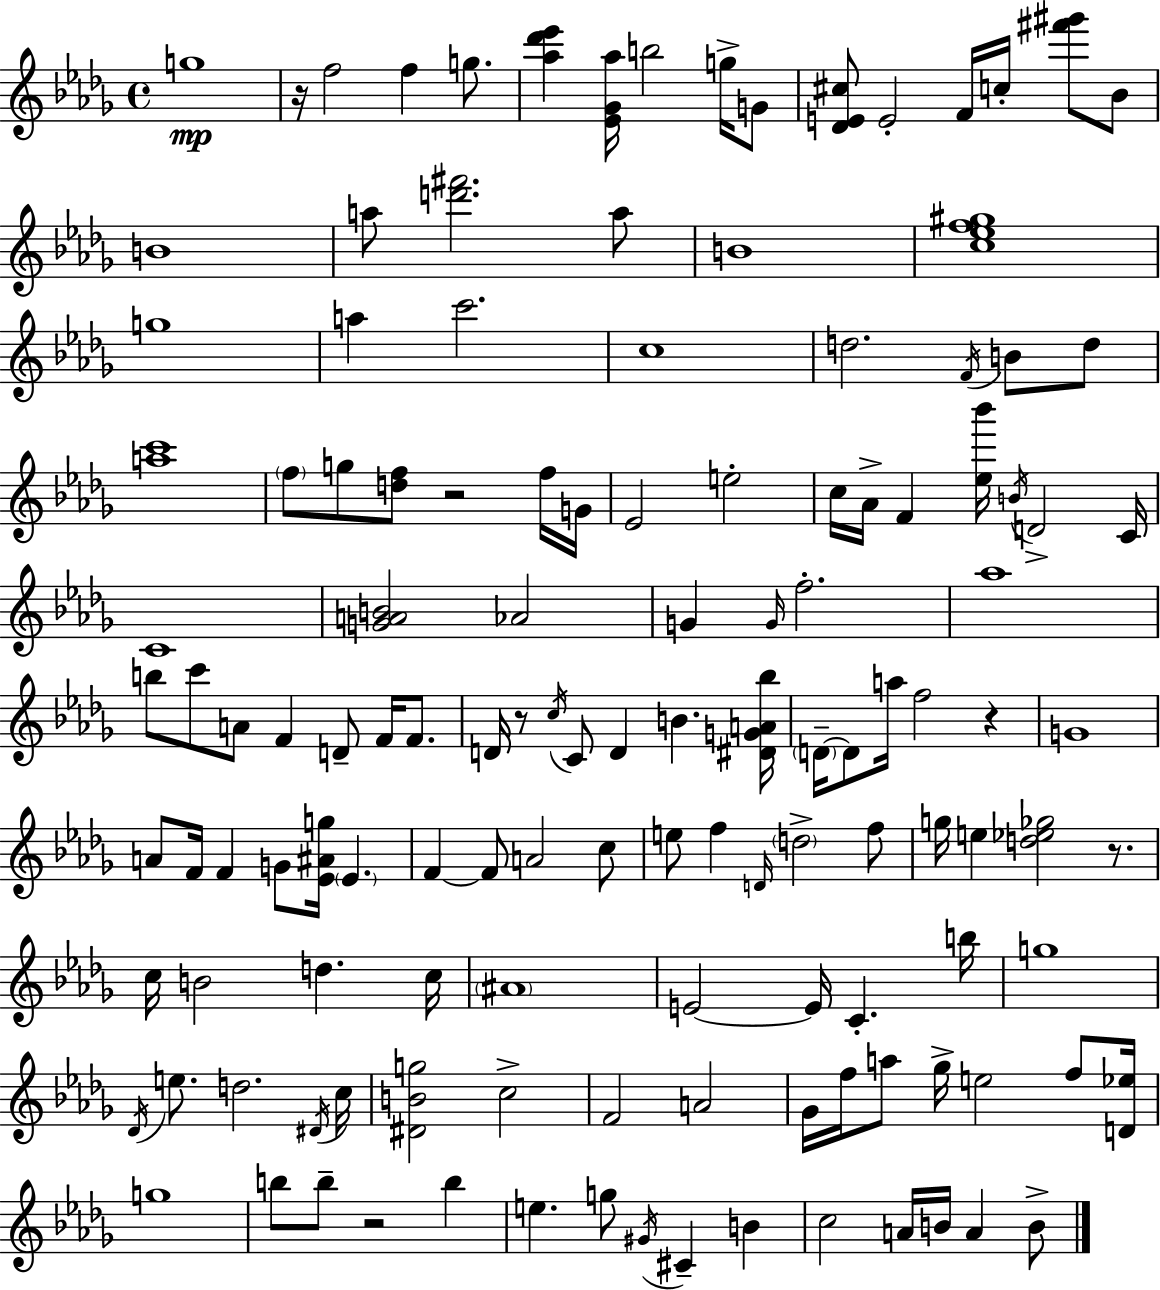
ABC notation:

X:1
T:
M:C
L:1/8
K:Bbm
!mp!=g8 | z/2 f4 f2 =g3/2 | [ad'e']2 [EGa]/2 =b4 !accent!=g/2 =G | [D=E^c] .=E4 F/2 .=c/2 [^f'^g'] B |
=B8 | =a [=d'^f']6 =a | =B8 | [cef^g]8 |
=g8 | =a2 c'6 | c8 | =d6 {/F/2} =B =d |
[=ac']8 | f =g [=df] z4 f/2 =G/2 | E4 .=e4 | c/2 !accent!A/2 F2 [eb']/2 {/=B/2} !accent!=D4 C/2 |
C8 | [=G=A=B]4 _A4 | =G2 {=G/2} .f6 | a8 |
=b c' =A F2 !tenuto!=D F/2 F3/2 | =D/2 z {/c/2} C =D2 =B3 [^D=G=A_b]/2 | !tenuto!=D/2- =D =a/2 f4 z2 | =G8 |
=A F/2 F2 =G [E^A=g]/2 E3 | F2- F =A4 c | =e f2 {=D/2} !accent!=d4 f | =g/2 =e2 [=d_e_g]4 z3/2 |
c/2 =B4 =d3 c/2 | ^A8 | =E4- =E/2 .C3 =b/2 | =g8 |
{/D/2} =e3/2 =d6 {/^D/2} c/2 | [^D=B=g]4 !accent!c4 | F4 =A4 | G/2 f/2 =a !accent!g/2 =e4 f [=D_e]/2 |
=g8 | =b !tenuto!=b z4 =b2 | =e3 =g {/^G/2} !tenuto!^C2 =B2 | c4 =A/2 =B/2 =A2 !accent!=B |]